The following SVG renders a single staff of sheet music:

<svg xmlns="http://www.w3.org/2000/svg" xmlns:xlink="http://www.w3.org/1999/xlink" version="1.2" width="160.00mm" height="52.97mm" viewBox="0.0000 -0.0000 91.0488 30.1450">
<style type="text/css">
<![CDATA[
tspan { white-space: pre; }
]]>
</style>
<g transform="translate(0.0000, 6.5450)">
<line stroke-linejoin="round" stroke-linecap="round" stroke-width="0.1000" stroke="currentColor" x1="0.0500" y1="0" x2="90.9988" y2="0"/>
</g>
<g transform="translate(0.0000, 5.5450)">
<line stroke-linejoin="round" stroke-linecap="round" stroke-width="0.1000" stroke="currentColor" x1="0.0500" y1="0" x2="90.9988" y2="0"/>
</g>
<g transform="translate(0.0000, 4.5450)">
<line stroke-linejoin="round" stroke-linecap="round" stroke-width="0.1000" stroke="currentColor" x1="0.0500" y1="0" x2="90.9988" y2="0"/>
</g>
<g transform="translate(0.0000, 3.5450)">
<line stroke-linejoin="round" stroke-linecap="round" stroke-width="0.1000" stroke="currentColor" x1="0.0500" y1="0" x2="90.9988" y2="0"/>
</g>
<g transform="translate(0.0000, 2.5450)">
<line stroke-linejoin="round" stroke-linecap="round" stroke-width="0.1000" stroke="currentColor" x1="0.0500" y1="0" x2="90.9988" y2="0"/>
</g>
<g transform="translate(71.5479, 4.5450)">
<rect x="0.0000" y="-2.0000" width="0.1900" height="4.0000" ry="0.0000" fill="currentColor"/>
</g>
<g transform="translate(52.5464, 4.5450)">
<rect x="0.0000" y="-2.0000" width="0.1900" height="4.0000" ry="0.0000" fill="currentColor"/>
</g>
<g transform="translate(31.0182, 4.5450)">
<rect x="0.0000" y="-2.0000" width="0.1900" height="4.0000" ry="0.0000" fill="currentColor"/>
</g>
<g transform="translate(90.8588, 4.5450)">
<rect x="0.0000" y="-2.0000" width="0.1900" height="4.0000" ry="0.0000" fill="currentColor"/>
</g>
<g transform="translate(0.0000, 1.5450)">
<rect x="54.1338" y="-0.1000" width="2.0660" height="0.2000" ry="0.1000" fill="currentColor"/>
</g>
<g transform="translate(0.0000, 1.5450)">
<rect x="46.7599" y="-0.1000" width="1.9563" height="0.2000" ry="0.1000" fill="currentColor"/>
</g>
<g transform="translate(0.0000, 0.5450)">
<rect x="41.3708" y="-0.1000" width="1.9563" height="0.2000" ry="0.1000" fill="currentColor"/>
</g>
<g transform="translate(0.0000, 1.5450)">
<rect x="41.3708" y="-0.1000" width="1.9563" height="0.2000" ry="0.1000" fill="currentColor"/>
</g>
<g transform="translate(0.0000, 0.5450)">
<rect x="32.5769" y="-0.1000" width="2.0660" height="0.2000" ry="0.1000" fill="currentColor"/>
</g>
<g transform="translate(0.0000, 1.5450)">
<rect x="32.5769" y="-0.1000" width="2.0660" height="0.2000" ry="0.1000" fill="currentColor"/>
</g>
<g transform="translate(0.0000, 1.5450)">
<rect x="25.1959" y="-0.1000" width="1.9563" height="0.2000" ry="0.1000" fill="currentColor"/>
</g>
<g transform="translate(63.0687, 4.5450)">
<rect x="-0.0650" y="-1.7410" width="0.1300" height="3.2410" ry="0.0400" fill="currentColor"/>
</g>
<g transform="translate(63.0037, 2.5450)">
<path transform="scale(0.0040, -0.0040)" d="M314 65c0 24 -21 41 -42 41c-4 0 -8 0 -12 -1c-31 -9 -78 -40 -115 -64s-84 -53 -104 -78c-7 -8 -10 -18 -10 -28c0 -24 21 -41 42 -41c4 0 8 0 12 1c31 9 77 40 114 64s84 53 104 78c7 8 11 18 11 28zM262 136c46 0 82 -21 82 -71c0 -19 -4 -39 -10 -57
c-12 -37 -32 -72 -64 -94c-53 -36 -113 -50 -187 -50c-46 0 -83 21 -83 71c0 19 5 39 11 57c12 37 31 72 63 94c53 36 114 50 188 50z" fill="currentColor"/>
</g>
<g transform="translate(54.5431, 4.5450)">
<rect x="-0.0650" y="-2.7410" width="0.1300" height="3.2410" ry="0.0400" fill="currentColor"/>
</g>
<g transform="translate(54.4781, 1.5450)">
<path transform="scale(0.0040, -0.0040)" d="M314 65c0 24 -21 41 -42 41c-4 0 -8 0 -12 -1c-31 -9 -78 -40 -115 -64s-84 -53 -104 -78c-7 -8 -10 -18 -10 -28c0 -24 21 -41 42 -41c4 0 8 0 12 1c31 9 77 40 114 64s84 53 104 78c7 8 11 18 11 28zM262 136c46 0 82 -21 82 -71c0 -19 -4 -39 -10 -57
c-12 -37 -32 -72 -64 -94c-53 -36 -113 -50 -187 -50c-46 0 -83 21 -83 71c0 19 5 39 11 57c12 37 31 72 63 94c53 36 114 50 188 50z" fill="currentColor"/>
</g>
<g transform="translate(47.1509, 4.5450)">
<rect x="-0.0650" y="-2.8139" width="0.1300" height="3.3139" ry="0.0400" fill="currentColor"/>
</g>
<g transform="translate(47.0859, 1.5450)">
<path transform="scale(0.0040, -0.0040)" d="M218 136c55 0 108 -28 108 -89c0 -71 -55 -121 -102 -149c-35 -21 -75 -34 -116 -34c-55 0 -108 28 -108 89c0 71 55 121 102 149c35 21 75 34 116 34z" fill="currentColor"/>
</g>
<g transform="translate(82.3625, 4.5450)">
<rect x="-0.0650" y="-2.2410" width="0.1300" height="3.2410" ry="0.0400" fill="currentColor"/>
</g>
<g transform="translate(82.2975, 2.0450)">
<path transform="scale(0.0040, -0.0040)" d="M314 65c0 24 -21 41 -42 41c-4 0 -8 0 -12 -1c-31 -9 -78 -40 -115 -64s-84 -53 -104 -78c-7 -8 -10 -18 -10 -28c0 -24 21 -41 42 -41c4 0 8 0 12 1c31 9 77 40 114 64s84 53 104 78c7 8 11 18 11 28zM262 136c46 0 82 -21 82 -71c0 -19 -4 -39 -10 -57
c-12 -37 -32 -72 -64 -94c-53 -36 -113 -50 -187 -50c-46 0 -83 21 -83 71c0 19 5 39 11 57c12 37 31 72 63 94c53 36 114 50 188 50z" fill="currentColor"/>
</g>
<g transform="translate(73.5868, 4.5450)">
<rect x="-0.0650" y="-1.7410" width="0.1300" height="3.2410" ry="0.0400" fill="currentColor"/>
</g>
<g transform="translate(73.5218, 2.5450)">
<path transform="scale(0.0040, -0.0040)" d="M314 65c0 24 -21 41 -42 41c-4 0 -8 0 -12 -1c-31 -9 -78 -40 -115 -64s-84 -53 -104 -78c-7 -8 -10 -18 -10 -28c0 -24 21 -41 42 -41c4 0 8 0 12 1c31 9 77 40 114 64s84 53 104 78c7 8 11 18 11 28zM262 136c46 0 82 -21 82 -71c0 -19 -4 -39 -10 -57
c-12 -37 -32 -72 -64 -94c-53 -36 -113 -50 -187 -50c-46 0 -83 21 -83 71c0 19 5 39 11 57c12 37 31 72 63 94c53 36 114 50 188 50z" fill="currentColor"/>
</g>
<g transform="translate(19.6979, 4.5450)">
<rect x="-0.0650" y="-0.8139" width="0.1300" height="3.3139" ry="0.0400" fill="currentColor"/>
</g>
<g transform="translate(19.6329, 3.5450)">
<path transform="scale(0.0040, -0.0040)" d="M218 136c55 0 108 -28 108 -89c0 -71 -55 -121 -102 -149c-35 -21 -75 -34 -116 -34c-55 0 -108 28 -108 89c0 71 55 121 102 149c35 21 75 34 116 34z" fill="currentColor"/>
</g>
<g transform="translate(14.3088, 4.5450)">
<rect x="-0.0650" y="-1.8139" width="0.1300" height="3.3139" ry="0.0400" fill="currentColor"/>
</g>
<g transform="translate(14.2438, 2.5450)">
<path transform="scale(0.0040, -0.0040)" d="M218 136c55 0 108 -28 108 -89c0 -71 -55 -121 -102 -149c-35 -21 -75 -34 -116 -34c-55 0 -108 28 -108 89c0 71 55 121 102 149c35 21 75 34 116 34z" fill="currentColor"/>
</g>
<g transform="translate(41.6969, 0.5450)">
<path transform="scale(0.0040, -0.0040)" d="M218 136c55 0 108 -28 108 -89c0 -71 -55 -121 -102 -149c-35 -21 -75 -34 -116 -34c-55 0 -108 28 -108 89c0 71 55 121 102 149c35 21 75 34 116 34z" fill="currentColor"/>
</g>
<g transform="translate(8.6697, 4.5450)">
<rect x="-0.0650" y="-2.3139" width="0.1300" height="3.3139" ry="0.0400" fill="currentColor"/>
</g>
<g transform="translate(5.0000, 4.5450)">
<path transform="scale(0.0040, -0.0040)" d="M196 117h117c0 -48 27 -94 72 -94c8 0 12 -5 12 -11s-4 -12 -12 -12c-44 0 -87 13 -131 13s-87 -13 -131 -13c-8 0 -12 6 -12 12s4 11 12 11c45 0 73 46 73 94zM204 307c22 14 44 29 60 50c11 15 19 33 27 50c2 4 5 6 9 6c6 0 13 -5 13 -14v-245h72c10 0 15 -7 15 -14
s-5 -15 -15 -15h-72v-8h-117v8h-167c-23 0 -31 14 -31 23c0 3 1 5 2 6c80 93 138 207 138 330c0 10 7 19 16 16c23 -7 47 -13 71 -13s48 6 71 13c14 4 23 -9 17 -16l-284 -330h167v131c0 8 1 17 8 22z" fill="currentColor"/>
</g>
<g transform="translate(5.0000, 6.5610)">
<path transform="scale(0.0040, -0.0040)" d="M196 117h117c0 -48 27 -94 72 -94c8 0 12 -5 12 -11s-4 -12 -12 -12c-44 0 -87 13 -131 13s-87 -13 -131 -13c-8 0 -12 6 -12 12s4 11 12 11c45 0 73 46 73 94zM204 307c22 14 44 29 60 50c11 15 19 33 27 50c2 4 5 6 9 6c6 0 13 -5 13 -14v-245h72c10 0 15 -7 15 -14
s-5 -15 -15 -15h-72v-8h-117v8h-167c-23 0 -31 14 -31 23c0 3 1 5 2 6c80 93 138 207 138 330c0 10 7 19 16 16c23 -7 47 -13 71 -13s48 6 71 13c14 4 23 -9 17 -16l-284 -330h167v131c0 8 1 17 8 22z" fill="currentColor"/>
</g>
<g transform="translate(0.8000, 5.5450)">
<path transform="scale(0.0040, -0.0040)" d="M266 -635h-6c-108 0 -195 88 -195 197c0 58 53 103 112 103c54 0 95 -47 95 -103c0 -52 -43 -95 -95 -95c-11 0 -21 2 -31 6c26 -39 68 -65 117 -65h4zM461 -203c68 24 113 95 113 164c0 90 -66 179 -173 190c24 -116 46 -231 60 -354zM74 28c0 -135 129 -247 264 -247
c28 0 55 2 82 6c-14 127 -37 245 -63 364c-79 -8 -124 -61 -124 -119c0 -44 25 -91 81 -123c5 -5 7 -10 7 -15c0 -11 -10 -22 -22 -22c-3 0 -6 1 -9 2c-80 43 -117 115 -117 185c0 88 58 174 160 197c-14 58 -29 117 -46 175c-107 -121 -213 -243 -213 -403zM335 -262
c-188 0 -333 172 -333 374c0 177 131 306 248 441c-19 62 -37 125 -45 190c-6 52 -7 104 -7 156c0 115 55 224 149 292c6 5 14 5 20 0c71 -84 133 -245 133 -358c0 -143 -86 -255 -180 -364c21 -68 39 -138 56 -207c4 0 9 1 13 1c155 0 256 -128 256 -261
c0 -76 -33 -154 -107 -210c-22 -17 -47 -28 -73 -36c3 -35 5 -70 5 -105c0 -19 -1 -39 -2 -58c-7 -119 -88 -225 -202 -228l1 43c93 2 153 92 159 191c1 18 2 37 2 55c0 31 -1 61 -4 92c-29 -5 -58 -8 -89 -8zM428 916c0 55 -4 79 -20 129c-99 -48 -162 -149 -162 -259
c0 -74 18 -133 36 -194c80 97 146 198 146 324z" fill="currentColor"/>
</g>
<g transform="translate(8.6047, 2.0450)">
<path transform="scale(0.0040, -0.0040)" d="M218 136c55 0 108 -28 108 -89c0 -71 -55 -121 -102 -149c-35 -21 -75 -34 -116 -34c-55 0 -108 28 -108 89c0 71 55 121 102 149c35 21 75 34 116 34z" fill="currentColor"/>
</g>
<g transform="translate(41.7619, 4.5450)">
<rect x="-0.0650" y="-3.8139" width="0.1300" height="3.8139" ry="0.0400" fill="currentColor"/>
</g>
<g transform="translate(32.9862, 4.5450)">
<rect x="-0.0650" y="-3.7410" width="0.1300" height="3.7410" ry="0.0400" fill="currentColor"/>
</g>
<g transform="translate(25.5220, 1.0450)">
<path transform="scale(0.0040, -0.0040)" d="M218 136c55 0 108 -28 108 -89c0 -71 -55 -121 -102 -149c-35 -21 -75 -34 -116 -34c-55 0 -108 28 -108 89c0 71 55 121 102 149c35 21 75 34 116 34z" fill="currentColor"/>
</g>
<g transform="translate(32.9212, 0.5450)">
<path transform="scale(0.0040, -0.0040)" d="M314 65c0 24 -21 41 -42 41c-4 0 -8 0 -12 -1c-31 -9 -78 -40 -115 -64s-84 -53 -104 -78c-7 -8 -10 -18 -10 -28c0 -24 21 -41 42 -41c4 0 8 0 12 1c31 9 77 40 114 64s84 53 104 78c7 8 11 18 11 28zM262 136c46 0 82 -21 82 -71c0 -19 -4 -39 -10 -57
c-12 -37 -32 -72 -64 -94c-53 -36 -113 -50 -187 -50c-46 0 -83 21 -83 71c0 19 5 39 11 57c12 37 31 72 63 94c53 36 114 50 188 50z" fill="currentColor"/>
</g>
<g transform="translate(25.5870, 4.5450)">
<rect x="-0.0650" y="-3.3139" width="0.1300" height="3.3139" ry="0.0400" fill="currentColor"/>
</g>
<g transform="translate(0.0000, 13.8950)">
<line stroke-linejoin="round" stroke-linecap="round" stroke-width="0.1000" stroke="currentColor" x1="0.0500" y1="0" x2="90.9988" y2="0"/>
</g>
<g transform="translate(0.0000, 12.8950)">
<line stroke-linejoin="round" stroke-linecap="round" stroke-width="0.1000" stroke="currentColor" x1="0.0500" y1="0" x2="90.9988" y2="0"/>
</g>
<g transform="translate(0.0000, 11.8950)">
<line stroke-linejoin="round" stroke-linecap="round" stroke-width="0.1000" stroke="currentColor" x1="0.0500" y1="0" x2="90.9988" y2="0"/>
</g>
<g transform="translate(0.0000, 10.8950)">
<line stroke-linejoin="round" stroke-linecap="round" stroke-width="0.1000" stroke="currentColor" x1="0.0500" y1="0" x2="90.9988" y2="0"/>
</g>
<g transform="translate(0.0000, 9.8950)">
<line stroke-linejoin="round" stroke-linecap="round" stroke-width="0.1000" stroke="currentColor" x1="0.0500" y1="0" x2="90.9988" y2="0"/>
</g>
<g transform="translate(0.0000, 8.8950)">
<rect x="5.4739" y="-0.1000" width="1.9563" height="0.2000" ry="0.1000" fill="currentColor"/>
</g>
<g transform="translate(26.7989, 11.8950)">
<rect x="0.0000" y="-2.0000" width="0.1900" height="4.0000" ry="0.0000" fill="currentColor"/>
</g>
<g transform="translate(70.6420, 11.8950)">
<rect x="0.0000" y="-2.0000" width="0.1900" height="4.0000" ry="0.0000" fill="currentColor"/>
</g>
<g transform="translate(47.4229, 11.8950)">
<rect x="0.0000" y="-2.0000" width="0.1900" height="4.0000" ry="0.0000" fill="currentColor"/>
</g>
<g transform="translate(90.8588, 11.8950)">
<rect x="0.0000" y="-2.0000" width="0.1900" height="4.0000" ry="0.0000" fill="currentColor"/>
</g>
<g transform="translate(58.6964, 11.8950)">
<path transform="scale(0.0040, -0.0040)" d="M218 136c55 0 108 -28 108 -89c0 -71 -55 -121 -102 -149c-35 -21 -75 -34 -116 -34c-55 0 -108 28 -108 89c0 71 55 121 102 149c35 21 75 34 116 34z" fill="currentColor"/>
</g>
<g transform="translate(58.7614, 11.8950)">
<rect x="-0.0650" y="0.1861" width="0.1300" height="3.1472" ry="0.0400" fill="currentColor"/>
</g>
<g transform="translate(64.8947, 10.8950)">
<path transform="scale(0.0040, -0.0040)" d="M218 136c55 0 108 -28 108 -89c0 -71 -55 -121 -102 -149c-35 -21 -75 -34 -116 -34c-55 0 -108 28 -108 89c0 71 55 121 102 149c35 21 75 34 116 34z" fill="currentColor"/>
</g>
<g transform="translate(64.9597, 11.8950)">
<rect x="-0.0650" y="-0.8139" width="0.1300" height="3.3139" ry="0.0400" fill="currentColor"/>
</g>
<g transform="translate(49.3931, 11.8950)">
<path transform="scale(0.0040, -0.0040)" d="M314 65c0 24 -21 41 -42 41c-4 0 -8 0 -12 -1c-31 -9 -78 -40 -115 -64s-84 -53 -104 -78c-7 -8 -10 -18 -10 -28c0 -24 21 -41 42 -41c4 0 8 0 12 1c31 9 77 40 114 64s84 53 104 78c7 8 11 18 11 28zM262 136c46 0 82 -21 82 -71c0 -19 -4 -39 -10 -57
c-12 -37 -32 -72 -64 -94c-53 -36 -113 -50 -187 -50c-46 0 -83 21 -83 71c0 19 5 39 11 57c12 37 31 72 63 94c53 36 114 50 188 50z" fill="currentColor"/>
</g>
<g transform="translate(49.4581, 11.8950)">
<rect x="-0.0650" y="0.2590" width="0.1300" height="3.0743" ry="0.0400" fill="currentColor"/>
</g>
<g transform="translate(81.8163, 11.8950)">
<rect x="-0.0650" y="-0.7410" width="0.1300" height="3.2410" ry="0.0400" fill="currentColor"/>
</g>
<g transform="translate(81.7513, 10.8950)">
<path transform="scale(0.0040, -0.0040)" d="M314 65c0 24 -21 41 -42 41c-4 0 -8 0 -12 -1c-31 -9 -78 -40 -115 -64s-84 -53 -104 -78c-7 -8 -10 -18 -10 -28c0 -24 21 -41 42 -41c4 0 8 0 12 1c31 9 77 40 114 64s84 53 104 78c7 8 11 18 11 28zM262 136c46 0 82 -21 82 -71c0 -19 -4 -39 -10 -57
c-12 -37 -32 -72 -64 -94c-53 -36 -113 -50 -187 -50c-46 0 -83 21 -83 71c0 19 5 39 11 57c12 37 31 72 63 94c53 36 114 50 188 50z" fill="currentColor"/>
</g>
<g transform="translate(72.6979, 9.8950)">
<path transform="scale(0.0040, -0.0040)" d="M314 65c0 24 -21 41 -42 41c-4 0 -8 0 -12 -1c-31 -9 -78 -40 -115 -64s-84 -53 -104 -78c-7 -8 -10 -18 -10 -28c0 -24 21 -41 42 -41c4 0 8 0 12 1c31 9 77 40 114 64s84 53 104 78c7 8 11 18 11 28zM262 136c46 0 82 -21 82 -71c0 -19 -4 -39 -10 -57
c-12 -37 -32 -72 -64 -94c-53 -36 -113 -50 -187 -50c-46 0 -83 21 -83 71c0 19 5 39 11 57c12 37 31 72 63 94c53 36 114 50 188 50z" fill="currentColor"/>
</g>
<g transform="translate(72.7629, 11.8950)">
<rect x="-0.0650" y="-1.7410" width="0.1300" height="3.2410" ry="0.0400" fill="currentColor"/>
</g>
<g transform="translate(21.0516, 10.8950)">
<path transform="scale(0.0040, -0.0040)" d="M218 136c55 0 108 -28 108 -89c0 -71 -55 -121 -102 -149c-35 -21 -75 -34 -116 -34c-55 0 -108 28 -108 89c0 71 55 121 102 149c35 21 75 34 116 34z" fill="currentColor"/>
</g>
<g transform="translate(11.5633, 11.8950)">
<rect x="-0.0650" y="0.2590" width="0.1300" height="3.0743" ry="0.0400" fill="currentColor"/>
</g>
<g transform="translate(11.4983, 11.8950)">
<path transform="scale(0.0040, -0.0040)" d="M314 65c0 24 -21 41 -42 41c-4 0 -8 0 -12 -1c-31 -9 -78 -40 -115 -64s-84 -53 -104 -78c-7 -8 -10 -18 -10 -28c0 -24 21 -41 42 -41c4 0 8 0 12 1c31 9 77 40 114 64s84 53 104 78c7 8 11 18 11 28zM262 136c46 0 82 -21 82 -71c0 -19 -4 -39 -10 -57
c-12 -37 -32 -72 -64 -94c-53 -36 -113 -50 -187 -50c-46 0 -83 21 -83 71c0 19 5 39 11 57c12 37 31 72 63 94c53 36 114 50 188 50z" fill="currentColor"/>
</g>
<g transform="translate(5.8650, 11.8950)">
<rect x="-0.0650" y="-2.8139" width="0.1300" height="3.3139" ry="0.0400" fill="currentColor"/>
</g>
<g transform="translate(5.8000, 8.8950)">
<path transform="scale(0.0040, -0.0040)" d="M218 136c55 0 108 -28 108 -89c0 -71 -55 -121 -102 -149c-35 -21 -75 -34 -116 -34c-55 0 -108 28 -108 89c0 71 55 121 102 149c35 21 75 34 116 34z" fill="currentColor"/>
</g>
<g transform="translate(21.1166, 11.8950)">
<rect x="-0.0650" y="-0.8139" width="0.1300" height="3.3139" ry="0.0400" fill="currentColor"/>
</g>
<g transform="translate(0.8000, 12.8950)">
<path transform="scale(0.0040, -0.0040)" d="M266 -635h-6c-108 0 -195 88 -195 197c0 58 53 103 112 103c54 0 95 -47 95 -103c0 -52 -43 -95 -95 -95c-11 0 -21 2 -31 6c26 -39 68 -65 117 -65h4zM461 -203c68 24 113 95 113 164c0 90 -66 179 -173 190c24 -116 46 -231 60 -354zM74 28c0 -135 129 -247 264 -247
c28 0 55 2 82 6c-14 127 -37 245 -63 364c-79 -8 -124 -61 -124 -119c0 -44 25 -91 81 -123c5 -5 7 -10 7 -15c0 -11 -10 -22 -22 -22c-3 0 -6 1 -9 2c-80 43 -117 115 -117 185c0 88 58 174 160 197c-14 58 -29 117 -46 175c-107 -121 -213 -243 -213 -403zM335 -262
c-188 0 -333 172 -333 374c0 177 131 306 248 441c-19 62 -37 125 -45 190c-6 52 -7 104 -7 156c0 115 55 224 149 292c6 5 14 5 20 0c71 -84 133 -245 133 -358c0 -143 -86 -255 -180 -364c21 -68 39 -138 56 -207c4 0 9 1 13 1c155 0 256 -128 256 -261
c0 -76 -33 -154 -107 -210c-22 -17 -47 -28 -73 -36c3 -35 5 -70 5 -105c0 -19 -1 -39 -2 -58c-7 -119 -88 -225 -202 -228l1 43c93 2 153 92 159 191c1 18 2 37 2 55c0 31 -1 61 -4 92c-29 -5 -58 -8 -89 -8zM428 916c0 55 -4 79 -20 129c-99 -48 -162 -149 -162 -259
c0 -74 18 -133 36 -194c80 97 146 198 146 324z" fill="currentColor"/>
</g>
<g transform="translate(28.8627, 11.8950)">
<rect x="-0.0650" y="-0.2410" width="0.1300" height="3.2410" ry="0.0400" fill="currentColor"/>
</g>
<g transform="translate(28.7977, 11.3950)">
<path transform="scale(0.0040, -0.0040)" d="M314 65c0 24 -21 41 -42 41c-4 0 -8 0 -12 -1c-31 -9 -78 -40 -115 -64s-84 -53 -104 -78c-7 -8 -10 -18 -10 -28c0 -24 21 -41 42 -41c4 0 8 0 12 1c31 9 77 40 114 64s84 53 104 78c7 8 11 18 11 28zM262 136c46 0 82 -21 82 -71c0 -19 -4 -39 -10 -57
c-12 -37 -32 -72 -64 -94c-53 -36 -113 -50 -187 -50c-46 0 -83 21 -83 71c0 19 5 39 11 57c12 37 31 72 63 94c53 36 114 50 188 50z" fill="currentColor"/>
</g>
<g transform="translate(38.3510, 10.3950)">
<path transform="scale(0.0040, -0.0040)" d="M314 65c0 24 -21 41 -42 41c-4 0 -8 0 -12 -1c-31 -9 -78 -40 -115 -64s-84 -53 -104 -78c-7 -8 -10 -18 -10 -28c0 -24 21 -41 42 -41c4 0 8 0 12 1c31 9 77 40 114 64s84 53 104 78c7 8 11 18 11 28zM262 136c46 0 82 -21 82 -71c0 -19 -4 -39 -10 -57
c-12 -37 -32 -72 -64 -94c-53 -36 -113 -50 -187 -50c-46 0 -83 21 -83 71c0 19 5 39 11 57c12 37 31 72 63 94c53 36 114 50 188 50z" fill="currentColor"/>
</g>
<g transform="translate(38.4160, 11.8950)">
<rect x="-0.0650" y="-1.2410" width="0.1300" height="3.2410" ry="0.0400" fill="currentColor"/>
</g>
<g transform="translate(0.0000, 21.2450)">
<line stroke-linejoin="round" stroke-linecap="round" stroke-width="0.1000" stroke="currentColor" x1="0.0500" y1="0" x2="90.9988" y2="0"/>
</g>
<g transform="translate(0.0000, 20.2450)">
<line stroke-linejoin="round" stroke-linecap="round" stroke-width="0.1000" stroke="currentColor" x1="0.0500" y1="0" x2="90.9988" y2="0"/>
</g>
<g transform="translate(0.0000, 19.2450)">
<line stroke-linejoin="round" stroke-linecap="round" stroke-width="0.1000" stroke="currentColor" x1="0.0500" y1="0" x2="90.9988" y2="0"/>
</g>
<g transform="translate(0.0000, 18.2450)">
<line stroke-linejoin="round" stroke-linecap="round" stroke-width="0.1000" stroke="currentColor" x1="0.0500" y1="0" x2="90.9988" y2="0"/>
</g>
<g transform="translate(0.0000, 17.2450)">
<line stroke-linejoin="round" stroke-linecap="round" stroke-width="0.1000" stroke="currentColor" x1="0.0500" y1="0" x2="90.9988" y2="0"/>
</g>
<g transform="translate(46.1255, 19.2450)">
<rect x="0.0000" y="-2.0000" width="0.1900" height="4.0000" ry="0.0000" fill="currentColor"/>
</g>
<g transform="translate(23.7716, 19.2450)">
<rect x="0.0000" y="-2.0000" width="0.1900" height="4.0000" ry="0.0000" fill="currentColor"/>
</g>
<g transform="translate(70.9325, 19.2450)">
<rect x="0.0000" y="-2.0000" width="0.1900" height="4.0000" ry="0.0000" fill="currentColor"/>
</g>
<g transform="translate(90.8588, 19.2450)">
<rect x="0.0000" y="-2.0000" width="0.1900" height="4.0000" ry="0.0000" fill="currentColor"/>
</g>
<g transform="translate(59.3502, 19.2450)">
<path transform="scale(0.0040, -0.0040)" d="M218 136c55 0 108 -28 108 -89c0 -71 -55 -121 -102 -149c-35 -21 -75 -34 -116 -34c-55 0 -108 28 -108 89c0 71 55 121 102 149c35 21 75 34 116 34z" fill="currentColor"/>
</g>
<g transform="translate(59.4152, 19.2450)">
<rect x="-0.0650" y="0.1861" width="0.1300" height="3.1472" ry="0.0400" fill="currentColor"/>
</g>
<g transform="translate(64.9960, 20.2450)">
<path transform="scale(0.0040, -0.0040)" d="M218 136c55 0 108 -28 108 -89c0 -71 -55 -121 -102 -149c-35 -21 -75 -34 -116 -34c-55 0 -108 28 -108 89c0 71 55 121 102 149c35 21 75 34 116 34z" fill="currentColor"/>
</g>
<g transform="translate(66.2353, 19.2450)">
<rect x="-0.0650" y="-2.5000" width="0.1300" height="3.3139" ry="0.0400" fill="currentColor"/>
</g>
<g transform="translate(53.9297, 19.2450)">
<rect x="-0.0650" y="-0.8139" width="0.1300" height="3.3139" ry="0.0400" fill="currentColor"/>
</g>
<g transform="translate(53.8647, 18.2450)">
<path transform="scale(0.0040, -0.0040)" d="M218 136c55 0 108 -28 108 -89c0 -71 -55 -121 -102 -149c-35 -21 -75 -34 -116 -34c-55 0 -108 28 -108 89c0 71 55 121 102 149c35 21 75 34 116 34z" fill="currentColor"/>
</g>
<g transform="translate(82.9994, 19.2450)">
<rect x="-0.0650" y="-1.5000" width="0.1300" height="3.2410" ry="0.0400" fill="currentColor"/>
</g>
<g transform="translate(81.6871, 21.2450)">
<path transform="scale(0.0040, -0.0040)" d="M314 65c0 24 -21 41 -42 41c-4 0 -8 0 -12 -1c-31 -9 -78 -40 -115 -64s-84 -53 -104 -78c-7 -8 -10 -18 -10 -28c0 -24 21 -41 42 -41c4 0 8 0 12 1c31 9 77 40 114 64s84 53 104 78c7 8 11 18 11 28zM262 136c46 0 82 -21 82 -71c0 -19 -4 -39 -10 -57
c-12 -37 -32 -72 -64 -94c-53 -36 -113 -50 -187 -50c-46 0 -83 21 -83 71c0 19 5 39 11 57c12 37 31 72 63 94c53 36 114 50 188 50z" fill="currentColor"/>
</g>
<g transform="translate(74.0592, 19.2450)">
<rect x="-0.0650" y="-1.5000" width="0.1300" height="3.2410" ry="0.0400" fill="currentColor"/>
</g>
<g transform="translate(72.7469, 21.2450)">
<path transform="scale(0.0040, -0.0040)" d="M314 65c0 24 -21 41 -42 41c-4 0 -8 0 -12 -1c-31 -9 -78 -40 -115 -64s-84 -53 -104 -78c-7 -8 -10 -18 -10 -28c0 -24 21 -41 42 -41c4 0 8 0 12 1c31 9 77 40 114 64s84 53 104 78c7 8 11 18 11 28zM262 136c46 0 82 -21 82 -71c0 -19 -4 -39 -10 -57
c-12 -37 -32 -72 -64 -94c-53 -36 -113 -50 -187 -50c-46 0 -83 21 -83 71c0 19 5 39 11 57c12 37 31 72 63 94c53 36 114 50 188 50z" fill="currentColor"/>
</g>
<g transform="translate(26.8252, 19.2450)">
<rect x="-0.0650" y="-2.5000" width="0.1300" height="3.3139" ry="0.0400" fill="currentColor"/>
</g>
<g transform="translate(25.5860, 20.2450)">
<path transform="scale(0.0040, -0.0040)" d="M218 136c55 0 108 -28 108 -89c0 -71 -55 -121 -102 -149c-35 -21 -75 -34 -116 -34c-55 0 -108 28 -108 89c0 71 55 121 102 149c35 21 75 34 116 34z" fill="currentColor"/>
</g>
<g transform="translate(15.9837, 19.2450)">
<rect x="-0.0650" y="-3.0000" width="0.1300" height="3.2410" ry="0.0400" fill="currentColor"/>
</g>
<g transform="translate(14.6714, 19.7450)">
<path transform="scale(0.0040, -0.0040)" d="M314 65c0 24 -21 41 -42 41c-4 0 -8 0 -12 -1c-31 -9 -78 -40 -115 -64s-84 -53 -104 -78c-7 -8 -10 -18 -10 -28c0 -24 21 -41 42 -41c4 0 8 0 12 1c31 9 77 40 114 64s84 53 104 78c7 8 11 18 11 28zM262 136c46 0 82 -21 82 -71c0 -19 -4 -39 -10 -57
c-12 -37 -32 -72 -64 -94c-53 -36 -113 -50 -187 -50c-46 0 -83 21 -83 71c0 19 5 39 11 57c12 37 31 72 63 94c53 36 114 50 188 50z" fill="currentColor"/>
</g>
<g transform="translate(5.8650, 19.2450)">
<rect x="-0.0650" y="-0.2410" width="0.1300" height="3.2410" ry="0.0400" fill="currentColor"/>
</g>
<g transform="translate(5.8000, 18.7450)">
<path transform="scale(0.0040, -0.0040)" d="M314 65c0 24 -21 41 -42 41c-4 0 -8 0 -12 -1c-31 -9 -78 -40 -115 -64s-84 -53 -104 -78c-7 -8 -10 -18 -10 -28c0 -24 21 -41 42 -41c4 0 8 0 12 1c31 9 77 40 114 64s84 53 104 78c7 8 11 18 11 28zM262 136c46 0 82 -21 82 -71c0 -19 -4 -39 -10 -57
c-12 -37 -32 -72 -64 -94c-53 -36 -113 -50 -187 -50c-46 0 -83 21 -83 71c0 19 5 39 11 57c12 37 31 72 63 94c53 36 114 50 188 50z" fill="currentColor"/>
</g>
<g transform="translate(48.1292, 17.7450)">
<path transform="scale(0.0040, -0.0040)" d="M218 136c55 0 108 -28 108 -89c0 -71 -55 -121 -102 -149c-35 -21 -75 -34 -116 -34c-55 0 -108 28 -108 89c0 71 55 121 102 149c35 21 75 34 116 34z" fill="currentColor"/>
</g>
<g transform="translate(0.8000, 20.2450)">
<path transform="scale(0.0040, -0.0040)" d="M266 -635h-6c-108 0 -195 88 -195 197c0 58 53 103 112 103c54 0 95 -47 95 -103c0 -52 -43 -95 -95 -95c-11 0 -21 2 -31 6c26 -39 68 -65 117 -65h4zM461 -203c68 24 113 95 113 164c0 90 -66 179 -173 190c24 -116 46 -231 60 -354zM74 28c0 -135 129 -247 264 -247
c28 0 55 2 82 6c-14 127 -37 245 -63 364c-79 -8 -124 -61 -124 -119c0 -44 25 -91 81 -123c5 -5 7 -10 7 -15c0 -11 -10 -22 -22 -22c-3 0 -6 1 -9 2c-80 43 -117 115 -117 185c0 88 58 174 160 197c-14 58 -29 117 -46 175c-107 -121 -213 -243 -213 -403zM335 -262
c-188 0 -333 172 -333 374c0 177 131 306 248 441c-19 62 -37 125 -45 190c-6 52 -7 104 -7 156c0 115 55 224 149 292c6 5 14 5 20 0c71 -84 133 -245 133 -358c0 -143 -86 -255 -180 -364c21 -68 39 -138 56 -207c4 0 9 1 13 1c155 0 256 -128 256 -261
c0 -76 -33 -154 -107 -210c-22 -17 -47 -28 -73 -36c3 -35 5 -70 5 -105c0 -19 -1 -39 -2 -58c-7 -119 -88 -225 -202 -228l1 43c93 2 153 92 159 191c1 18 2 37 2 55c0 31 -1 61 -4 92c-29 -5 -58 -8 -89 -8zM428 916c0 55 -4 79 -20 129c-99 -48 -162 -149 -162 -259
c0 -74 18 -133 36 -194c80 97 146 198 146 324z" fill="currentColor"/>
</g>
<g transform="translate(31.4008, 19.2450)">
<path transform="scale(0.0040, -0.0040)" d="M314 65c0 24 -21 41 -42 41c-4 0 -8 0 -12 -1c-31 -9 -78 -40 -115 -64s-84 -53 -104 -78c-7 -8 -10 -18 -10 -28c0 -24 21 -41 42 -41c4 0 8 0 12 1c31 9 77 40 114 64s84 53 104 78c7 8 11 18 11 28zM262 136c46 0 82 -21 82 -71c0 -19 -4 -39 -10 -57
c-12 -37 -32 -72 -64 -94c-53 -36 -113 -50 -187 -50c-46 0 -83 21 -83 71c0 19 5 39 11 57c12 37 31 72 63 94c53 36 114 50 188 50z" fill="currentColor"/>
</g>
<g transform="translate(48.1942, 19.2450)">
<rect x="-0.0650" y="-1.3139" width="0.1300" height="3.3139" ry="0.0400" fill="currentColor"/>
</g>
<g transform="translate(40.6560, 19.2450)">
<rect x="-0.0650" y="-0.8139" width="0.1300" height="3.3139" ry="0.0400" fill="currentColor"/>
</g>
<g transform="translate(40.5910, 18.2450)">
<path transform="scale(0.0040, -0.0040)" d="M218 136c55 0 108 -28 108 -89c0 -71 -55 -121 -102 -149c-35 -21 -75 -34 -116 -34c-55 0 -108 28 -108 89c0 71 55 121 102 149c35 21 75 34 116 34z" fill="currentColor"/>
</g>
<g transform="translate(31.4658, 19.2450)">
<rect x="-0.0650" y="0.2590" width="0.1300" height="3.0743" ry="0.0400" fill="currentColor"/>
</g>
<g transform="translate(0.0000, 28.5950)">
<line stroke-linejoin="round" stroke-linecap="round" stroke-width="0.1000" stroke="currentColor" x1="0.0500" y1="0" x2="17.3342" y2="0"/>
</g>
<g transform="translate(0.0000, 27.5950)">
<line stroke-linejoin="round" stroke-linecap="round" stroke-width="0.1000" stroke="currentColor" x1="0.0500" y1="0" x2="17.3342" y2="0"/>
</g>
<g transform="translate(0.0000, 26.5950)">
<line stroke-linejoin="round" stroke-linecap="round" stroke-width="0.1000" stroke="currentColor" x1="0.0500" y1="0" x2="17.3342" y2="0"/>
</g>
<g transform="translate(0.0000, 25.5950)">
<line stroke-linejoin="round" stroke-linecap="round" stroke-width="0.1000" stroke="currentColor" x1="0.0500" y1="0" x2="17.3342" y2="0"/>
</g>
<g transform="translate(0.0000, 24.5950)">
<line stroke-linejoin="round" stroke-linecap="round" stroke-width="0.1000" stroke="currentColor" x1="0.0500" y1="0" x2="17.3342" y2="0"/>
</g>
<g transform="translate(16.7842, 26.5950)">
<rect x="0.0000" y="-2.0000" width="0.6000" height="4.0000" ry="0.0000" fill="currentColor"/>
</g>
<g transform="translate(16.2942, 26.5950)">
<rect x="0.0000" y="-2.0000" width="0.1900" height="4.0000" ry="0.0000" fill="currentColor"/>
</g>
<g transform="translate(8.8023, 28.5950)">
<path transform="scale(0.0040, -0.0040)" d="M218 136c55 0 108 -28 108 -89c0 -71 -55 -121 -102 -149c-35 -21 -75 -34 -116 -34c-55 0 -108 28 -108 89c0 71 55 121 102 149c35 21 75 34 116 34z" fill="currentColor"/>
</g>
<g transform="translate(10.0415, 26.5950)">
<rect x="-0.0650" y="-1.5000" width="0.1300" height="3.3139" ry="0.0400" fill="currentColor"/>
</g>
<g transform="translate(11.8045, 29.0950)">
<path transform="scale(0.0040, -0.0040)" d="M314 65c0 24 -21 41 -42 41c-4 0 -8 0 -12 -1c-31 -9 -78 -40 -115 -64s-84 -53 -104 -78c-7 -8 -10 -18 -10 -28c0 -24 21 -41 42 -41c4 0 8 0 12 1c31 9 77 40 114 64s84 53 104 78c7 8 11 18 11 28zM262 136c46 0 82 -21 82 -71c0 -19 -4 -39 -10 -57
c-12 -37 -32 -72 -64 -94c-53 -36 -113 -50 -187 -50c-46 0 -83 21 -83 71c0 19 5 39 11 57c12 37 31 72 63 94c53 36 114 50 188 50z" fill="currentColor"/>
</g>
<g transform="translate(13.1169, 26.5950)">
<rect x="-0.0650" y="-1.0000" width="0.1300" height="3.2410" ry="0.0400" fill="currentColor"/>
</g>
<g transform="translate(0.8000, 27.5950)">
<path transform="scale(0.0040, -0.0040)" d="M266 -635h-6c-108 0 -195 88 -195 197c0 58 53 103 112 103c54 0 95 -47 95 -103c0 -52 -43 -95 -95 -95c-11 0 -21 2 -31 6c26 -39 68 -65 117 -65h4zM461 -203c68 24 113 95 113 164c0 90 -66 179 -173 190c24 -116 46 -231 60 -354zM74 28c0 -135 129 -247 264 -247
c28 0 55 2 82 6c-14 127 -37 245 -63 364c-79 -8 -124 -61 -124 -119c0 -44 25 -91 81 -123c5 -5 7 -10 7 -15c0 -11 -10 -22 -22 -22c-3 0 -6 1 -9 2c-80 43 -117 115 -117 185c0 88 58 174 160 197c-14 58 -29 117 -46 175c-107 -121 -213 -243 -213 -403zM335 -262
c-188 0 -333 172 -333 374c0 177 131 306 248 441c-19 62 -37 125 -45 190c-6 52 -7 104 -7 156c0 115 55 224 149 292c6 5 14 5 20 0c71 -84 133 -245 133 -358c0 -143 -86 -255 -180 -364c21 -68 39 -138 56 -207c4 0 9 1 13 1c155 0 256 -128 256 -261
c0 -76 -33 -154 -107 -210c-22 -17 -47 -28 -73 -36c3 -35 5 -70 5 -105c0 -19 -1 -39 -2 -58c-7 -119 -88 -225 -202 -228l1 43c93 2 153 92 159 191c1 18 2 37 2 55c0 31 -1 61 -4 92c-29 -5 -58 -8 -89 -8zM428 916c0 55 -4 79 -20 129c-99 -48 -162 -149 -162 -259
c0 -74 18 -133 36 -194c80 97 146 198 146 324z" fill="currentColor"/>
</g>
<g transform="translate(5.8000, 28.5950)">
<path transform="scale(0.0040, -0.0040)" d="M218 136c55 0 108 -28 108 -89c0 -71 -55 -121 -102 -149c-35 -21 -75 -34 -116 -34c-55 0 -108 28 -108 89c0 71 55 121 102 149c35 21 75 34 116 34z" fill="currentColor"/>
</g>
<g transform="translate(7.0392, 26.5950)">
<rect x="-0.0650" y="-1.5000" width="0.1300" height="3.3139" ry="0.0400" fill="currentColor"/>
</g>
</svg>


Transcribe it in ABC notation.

X:1
T:
M:4/4
L:1/8
K:C
g2 f2 d2 b2 | c'4 c'2 a2 | a4 f4 | f4 g4 |
a2 B4 d2 | c4 e4 | B4 B2 d2 | f4 d4 |
c4 A4 | G2 B4 d2 | e2 d2 B2 G2 | E4 E4 |
E2 E2 D4 |]